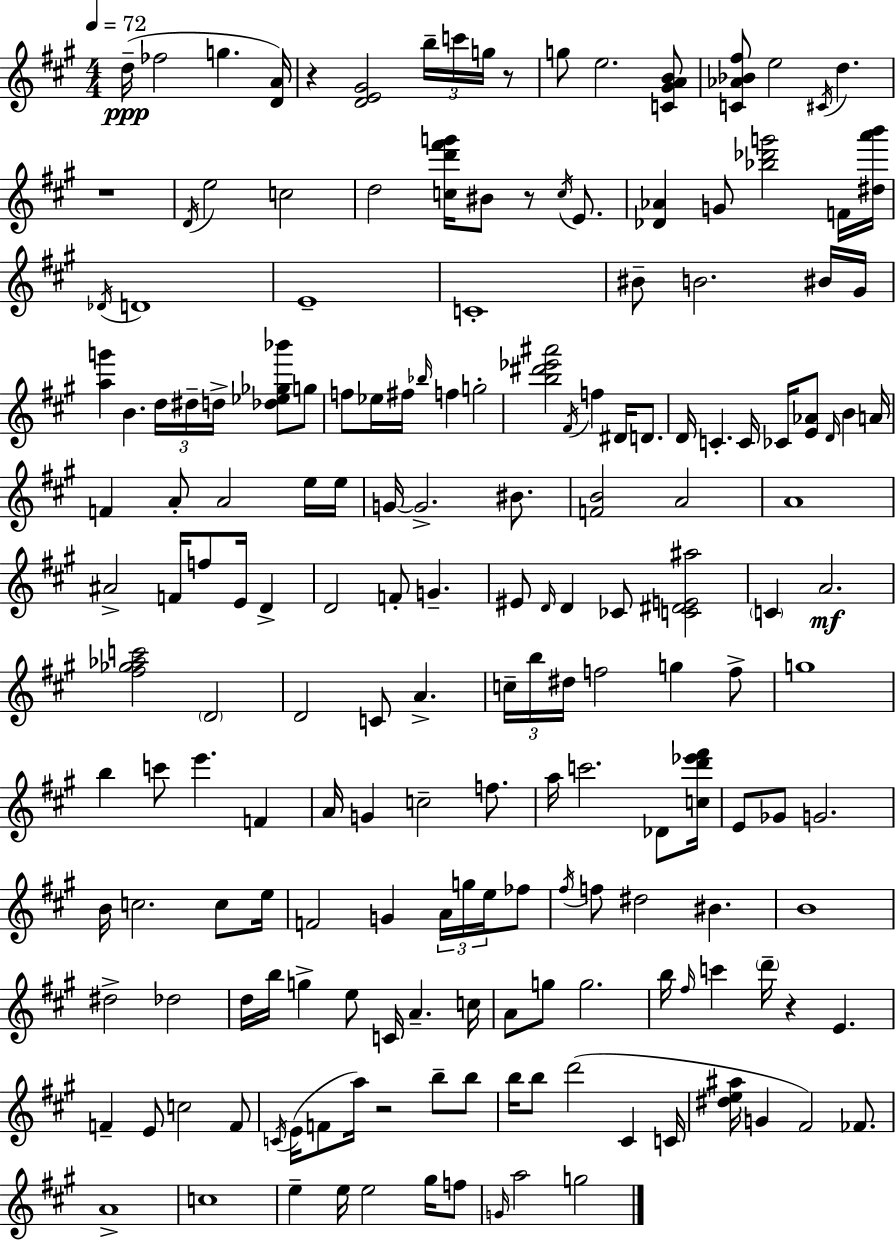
{
  \clef treble
  \numericTimeSignature
  \time 4/4
  \key a \major
  \tempo 4 = 72
  d''16--(\ppp fes''2 g''4. <d' a'>16) | r4 <d' e' gis'>2 \tuplet 3/2 { b''16-- c'''16 g''16 } r8 | g''8 e''2. <c' gis' a' b'>8 | <c' aes' bes' fis''>8 e''2 \acciaccatura { cis'16 } d''4. | \break r1 | \acciaccatura { d'16 } e''2 c''2 | d''2 <c'' d''' fis''' g'''>16 bis'8 r8 \acciaccatura { c''16 } e'8. | <des' aes'>4 g'8 <bes'' des''' g'''>2 f'16 <dis'' a''' b'''>16 | \break \acciaccatura { des'16 } d'1 | e'1-- | c'1-. | bis'8-- b'2. bis'16 gis'16 | \break <a'' g'''>4 b'4. \tuplet 3/2 { d''16 dis''16-- d''16-> } <des'' ees'' ges'' bes'''>8 g''8 | f''8 ees''16 fis''16 \grace { bes''16 } f''4 g''2-. | <b'' dis''' ees''' ais'''>2 \acciaccatura { fis'16 } f''4 dis'16 d'8. | d'16 c'4.-. c'16 ces'16 <e' aes'>8 \grace { d'16 } b'4 a'16 | \break f'4 a'8-. a'2 e''16 e''16 | g'16~ g'2.-> bis'8. | <f' b'>2 a'2 | a'1 | \break ais'2-> f'16 f''8 e'16 d'4-> | d'2 f'8-. g'4.-- | eis'8 \grace { d'16 } d'4 ces'8 <c' dis' e' ais''>2 | \parenthesize c'4 a'2.\mf | \break <fis'' ges'' aes'' c'''>2 \parenthesize d'2 | d'2 c'8 a'4.-> | \tuplet 3/2 { c''16-- b''16 dis''16 } f''2 g''4 f''8-> | g''1 | \break b''4 c'''8 e'''4. f'4 | a'16 g'4 c''2-- f''8. | a''16 c'''2. des'8 <c'' d''' ees''' fis'''>16 | e'8 ges'8 g'2. | \break b'16 c''2. c''8 e''16 | f'2 g'4 \tuplet 3/2 { a'16 g''16 e''16 } fes''8 | \acciaccatura { fis''16 } f''8 dis''2 bis'4. | b'1 | \break dis''2-> des''2 | d''16 b''16 g''4-> e''8 c'16 a'4.-- c''16 | a'8 g''8 g''2. | b''16 \grace { fis''16 } c'''4 \parenthesize d'''16-- r4 e'4. | \break f'4-- e'8 c''2 f'8 | \acciaccatura { c'16 }( e'16 f'8 a''16) r2 b''8-- b''8 | b''16 b''8 d'''2( cis'4 c'16 | <dis'' e'' ais''>16 g'4 fis'2) fes'8. | \break a'1-> | c''1 | e''4-- e''16 e''2 gis''16 f''8 | \grace { g'16 } a''2 g''2 | \break \bar "|."
}